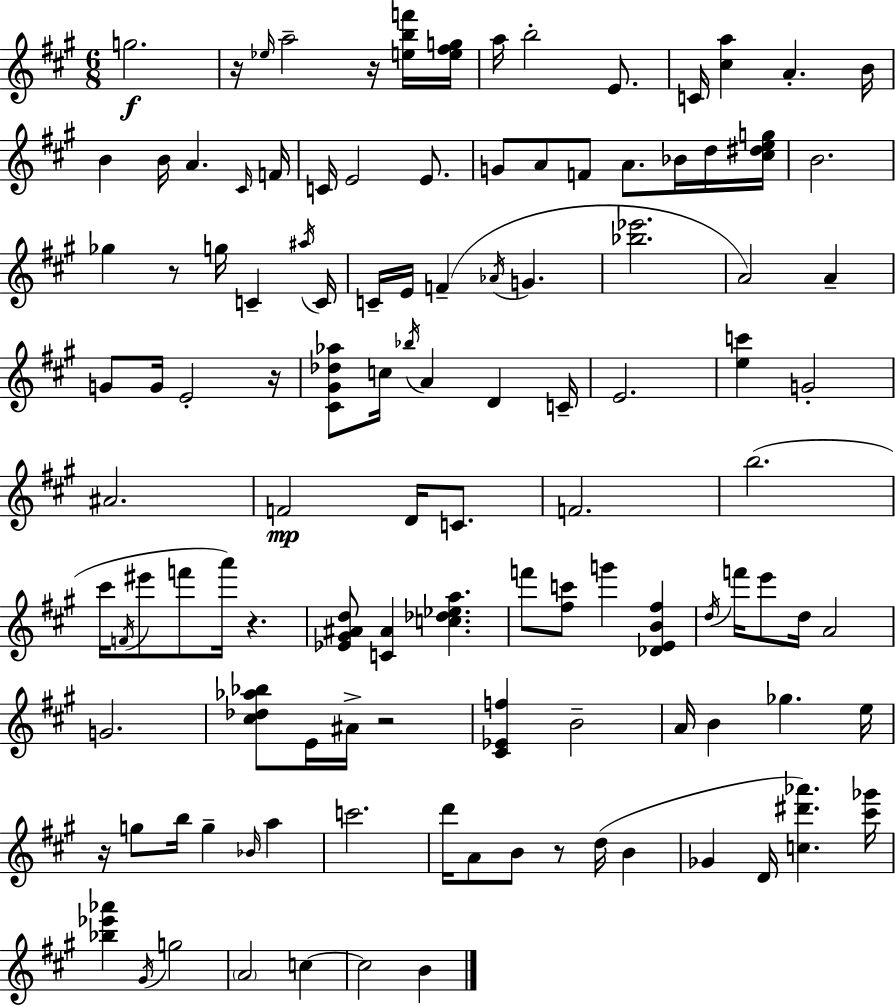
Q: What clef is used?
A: treble